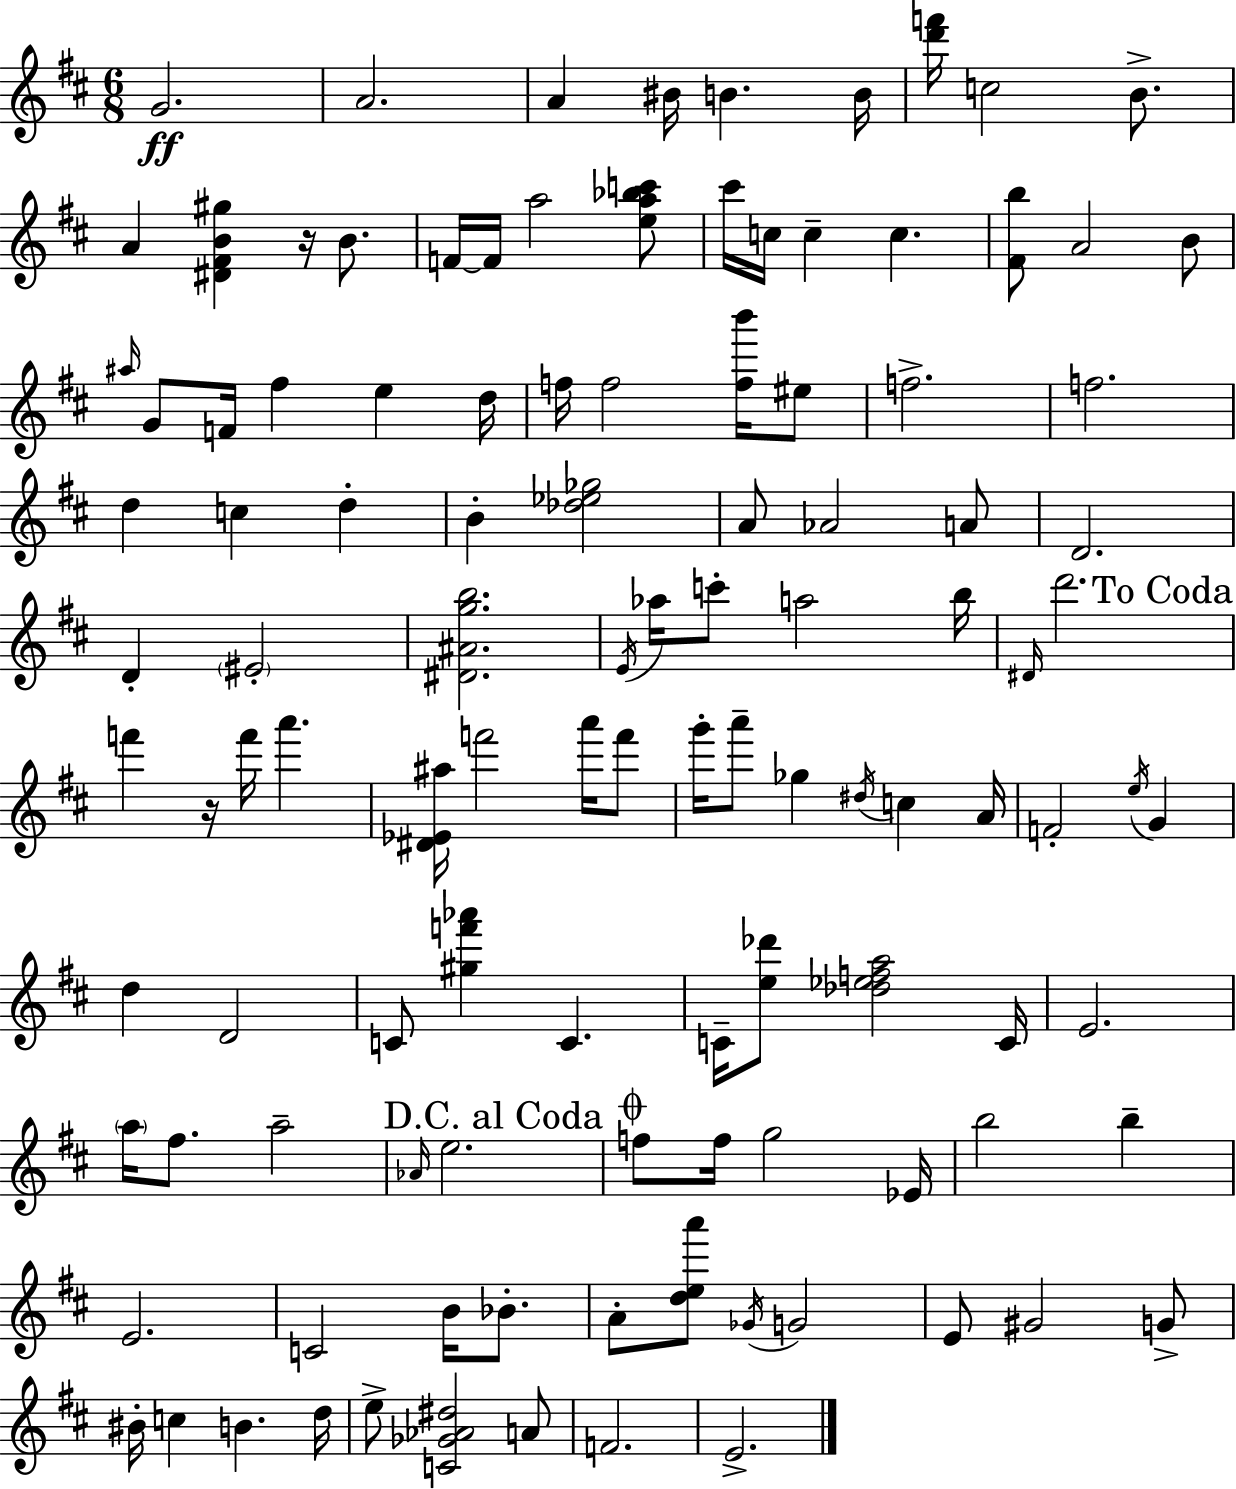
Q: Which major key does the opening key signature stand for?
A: D major